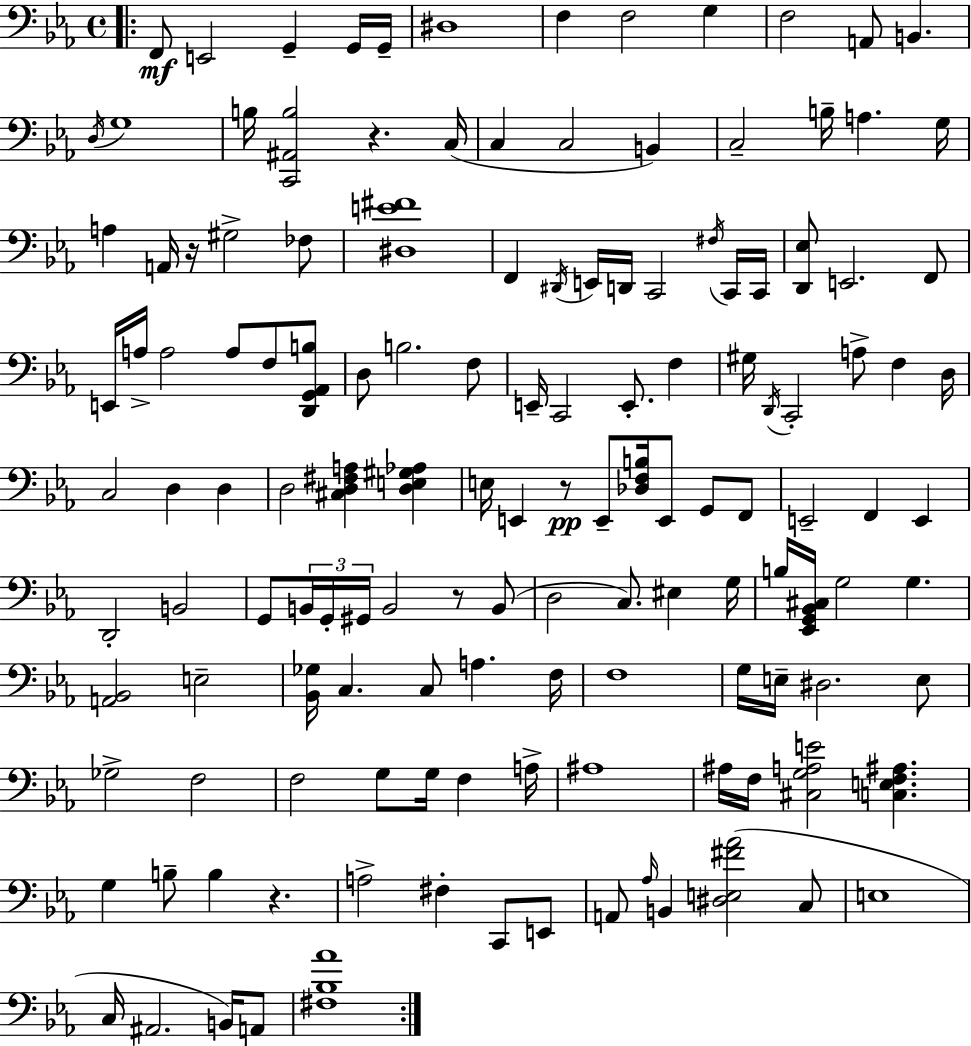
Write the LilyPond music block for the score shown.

{
  \clef bass
  \time 4/4
  \defaultTimeSignature
  \key ees \major
  \repeat volta 2 { \bar ".|:" f,8\mf e,2 g,4-- g,16 g,16-- | dis1 | f4 f2 g4 | f2 a,8 b,4. | \break \acciaccatura { d16 } g1 | b16 <c, ais, b>2 r4. c16( | c4 c2 b,4) | c2-- b16-- a4. g16 | \break a4 a,16 r16 gis2-> fes8 | <dis e' fis'>1 | f,4 \acciaccatura { dis,16 } e,16 d,16 c,2 \acciaccatura { fis16 } c,16 c,16 | <d, ees>8 e,2. f,8 | \break e,16 a16-> a2 a8 f8 <d, g, aes, b>8 | d8 b2. f8 | e,16-- c,2 e,8.-. f4 | gis16 \acciaccatura { d,16 } c,2-. a8-> f4 d16 | \break c2 d4 d4 | d2 <cis d fis a>4 <d e gis aes>4 | e16 e,4 r8\pp e,8-- <des f b>16 e,8 g,8 f,8 | e,2-- f,4 e,4 | \break d,2-. b,2 | g,8 \tuplet 3/2 { b,16 g,16-. gis,16 } b,2 r8 b,8( | d2 c8.) eis4 g16 | b16 <ees, g, bes, cis>16 g2 g4. | \break <a, bes,>2 e2-- | <bes, ges>16 c4. c8 a4. f16 | f1 | g16 e16-- dis2. e8 | \break ges2-> f2 | f2 g8 g16 f4 a16-> | ais1 | ais16 f16 <cis g a e'>2 <c e f ais>4. | \break g4 b8-- b4 r4. | a2-> fis4-. c,8 e,8 | a,8 \grace { aes16 } b,4 <dis e fis' aes'>2( c8 | e1 | \break c16 ais,2. b,16) a,8 | <fis bes aes'>1 | }
}